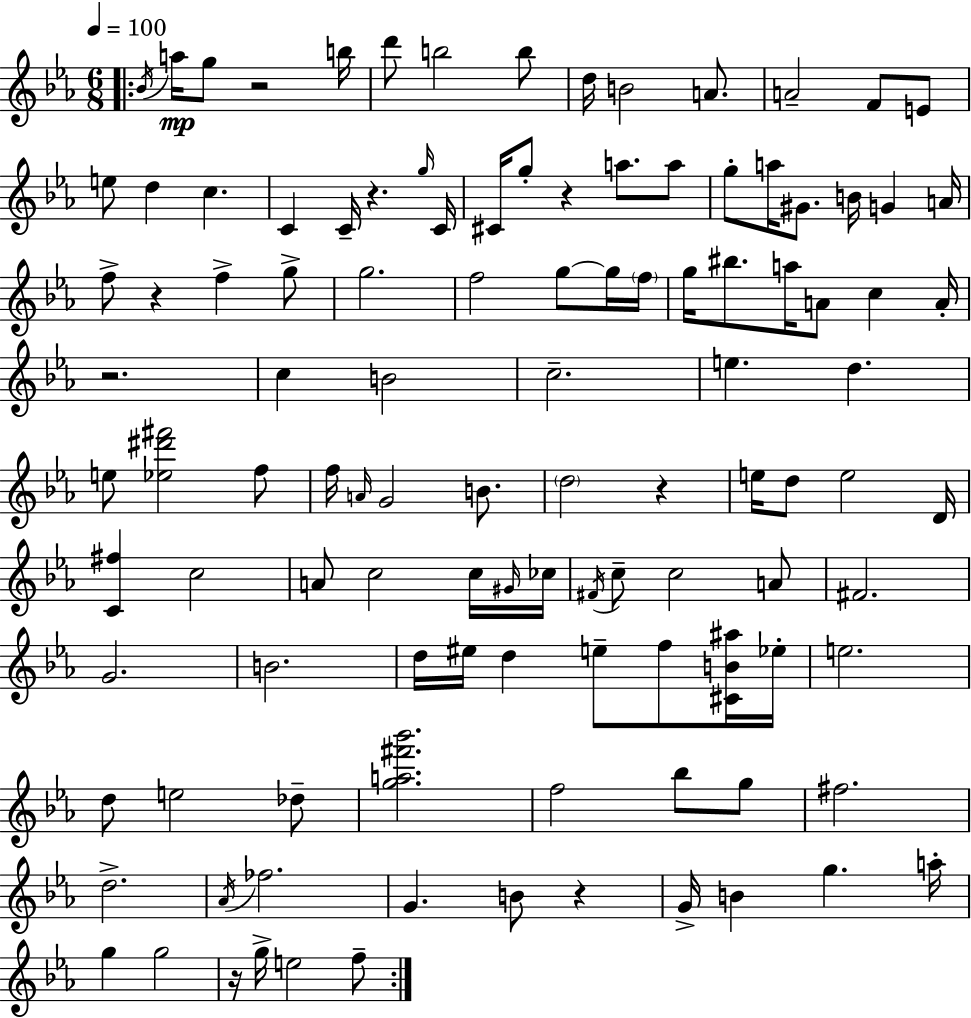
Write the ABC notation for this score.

X:1
T:
M:6/8
L:1/8
Q:1/4=100
K:Cm
|: {/B/2} !mp!=a/2 g z4 =b/2 | d' =b4 =b | d/2 =B4 =A3/2 | !tenuto!=A4 F =E |
=e d2 c3 | C2 !tenuto!C/2 z3 {g/2} C/2 | ^C/2 .g z2 =a3/2 =a | .g =a/2 ^G3/2 =B/2 =G2 =A/2 |
!accent!f z2 !accent!f2 !accent!g | g6 | f4 g- g/2 f/2 | g/2 ^b3/2 =a/2 =A c2 .=A/2 |
z6 | c2 =B4 | !tenuto!c6 | =e3 d3 |
=e [_e^d'^f']4 =f | f/2 {=A/2} G4 =B3/2 | d4 z2 | =e/2 d =e4 D/2 |
[C^f]2 c4 | =A c4 c/2 {^G/2} _c/2 | {/^F/2} !tenuto!c c4 =A | ^F6 |
G6 | =B6 | d/2 ^e/2 d2 !tenuto!=e f [^C=B^a]/2 ._e/2 | =e6 |
d =e4 !tenuto!_d | [g=a^f'b']6 | f4 b g | ^f6 |
!accent!d6 | {/A/2} _f6 | G3 =B z2 | !accent!G/2 =B2 g3 .=a/2 |
g2 g4 | z/2 !accent!g/2 =e4 !tenuto!f :|